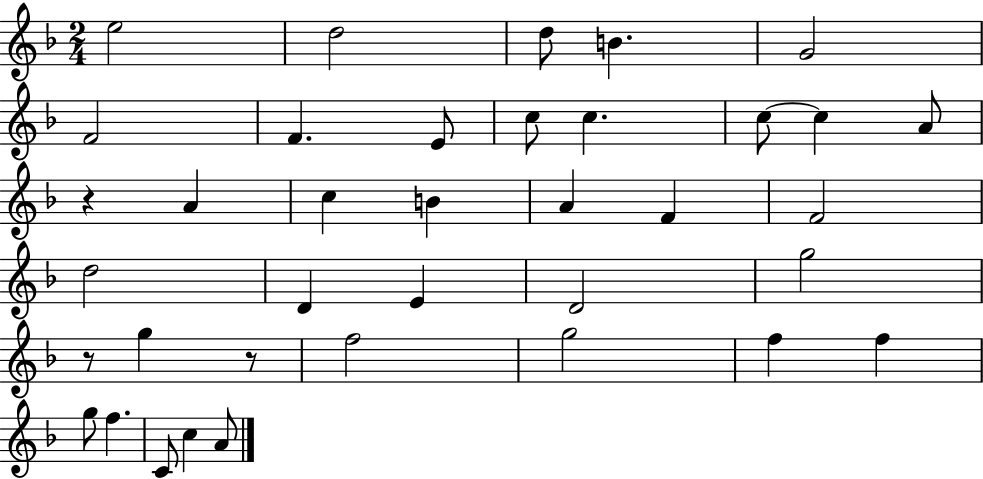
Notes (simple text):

E5/h D5/h D5/e B4/q. G4/h F4/h F4/q. E4/e C5/e C5/q. C5/e C5/q A4/e R/q A4/q C5/q B4/q A4/q F4/q F4/h D5/h D4/q E4/q D4/h G5/h R/e G5/q R/e F5/h G5/h F5/q F5/q G5/e F5/q. C4/e C5/q A4/e